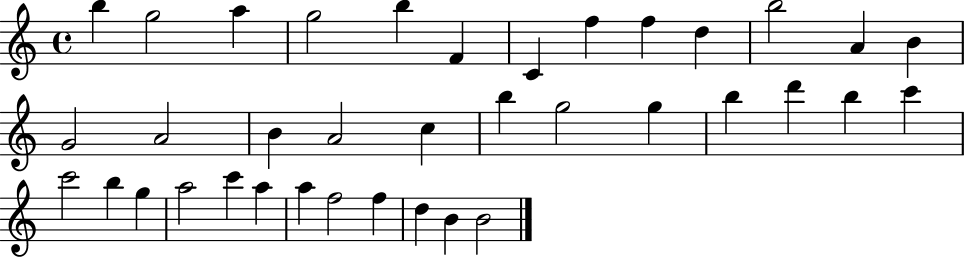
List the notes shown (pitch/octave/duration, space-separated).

B5/q G5/h A5/q G5/h B5/q F4/q C4/q F5/q F5/q D5/q B5/h A4/q B4/q G4/h A4/h B4/q A4/h C5/q B5/q G5/h G5/q B5/q D6/q B5/q C6/q C6/h B5/q G5/q A5/h C6/q A5/q A5/q F5/h F5/q D5/q B4/q B4/h